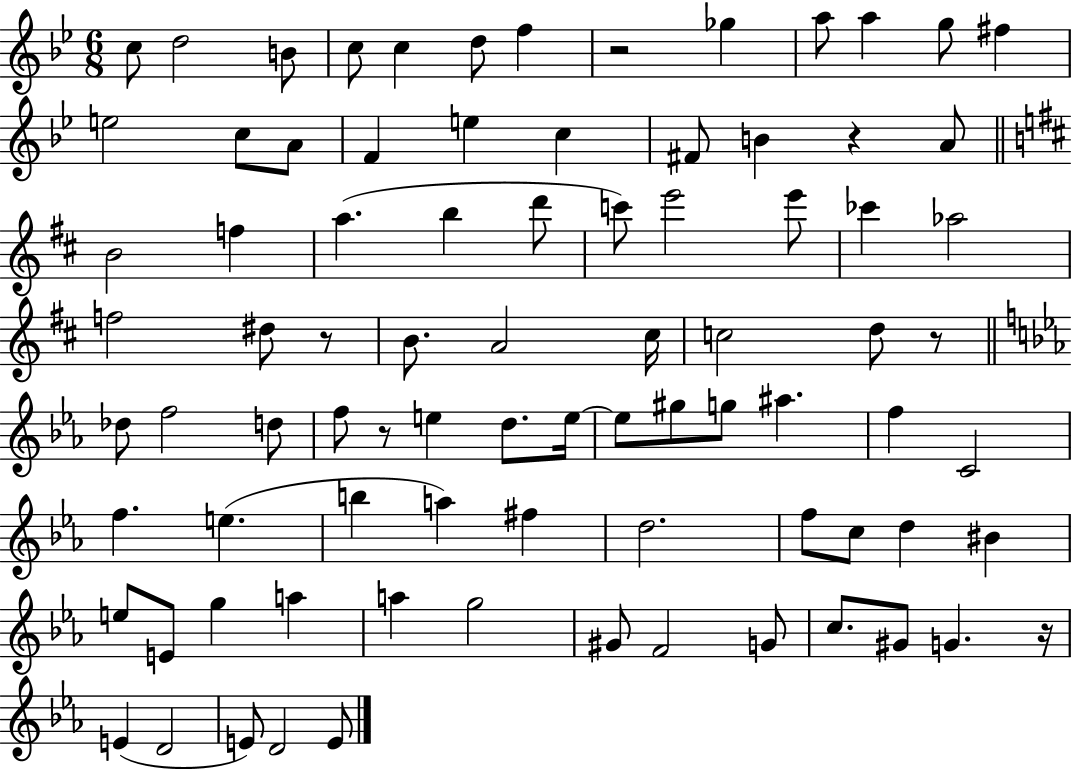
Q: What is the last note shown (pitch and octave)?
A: E4